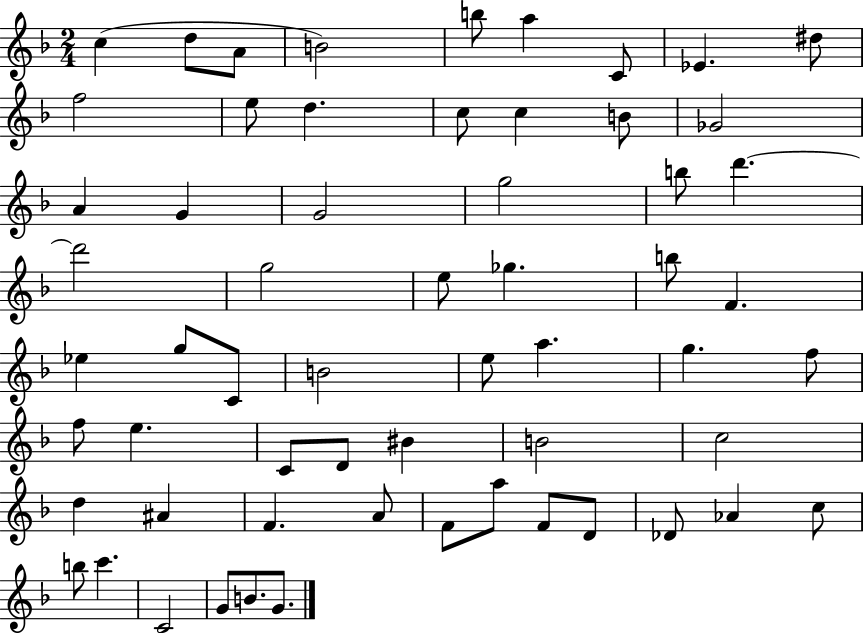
{
  \clef treble
  \numericTimeSignature
  \time 2/4
  \key f \major
  c''4( d''8 a'8 | b'2) | b''8 a''4 c'8 | ees'4. dis''8 | \break f''2 | e''8 d''4. | c''8 c''4 b'8 | ges'2 | \break a'4 g'4 | g'2 | g''2 | b''8 d'''4.~ | \break d'''2 | g''2 | e''8 ges''4. | b''8 f'4. | \break ees''4 g''8 c'8 | b'2 | e''8 a''4. | g''4. f''8 | \break f''8 e''4. | c'8 d'8 bis'4 | b'2 | c''2 | \break d''4 ais'4 | f'4. a'8 | f'8 a''8 f'8 d'8 | des'8 aes'4 c''8 | \break b''8 c'''4. | c'2 | g'8 b'8. g'8. | \bar "|."
}